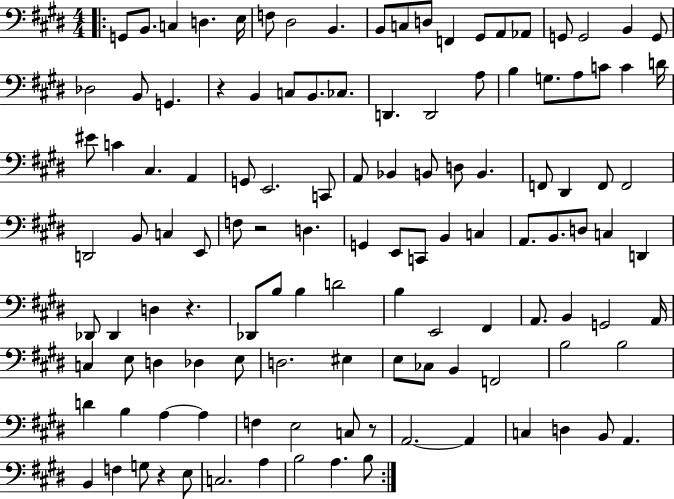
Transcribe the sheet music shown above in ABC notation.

X:1
T:
M:4/4
L:1/8
K:E clef=bass
|: =G,, B,,3/2 =C,2 =D,3 E,/2 | =F, D,4 B,,3 | B,, =C, =D, =F,,2 G,, A,, _A,, | =G,, =G,,4 B,,2 =G,, |
_D,4 B,, =G,,3 | z2 B,,2 =C, B,,3/2 _C,3/2 | =D,,3 =D,,4 A, | B,2 =G,3/2 A, =C =C2 =D/2 |
^E =C2 ^C,3 A,,2 | =G,, E,,6 =C,, | A,, _B,,2 =B,, =D, =B,,3 | =F,, D,,2 =F,, =F,,4 |
=D,,4 B,, =C,2 E,, | =F, z4 =D,3 | =G,,2 E,, =C,, B,,2 =C,2 | A,,3/2 B,,3/2 =D, =C,2 =D,,2 |
_D,, _D,,2 =D,2 z3 | _D,, B, B,2 =D4 | B,2 E,,4 F,,2 | A,,3/2 B,,2 =G,,4 A,,/2 |
=C,2 E, =D,2 _D,2 E, | =D,6 ^E,2 | E, _C, B,,2 =F,,4 | B,4 B,4 |
=D2 B,2 A,2- A,2 | =F,2 E,4 =C, z | A,,6- A,,2 | =C,2 =D,2 B,, A,,3 |
B,,2 =F,2 =G, z2 E, | =C,6 A,2 | B,4 A,3 B, :|